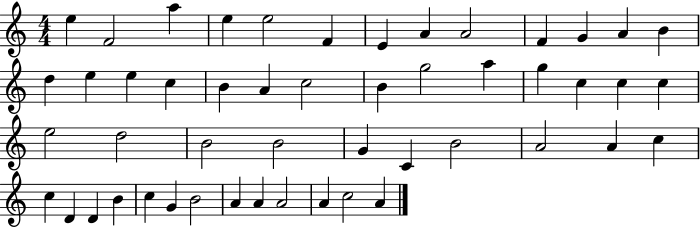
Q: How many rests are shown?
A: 0